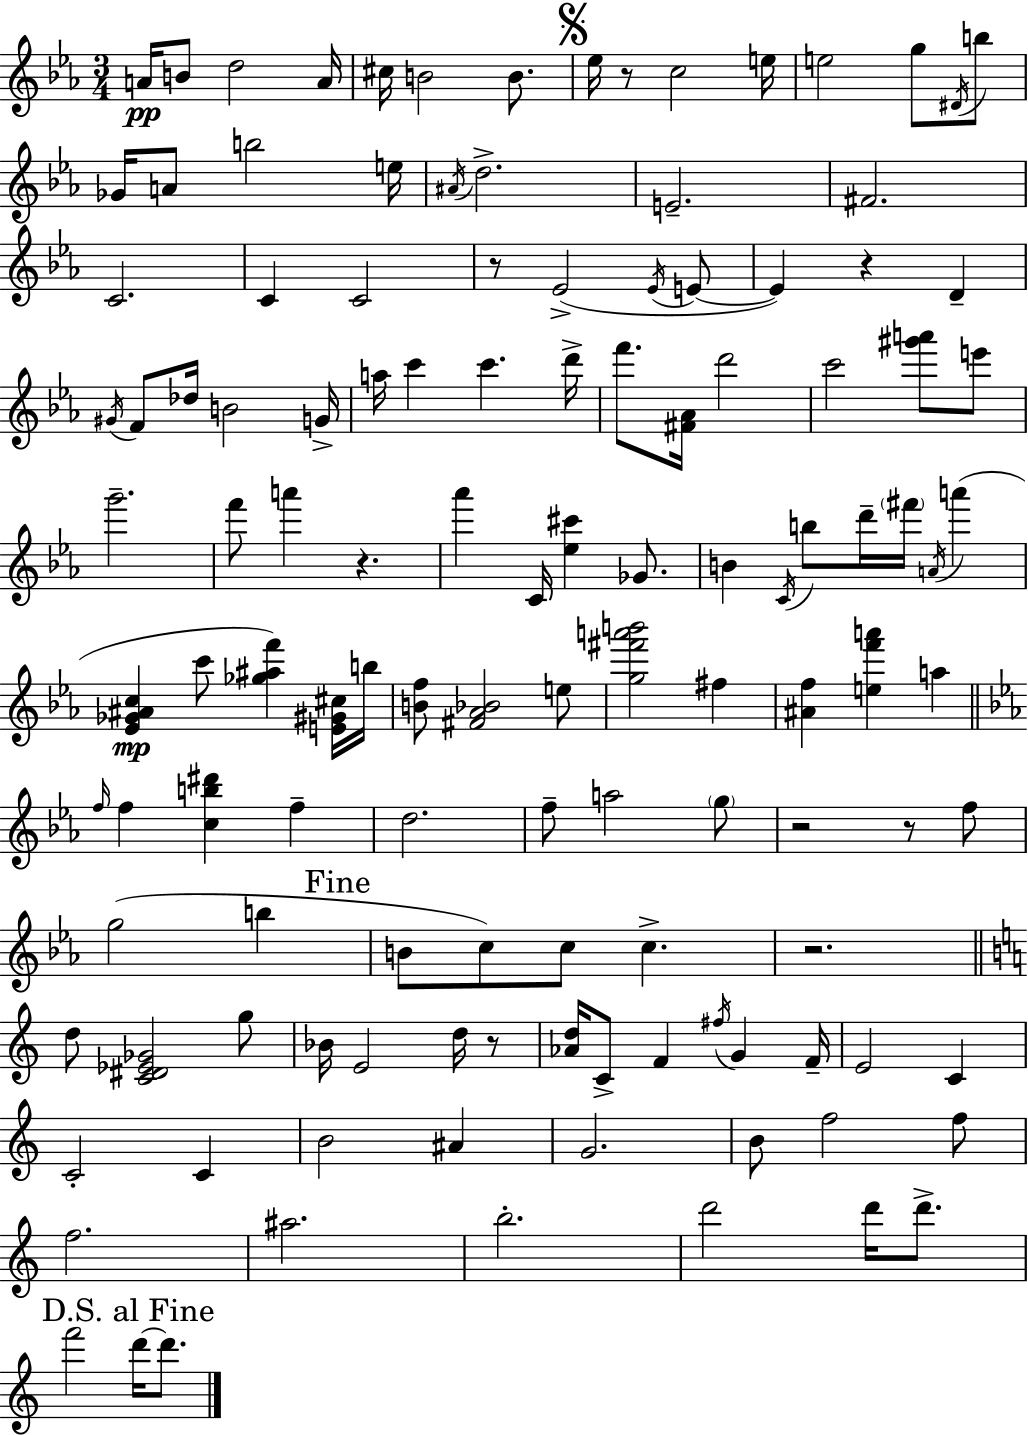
X:1
T:
M:3/4
L:1/8
K:Cm
!pp!=A/2 =B d4 =A/2 | ^c/2 =B4 =B3/2 !segno!| e/2 z c4 =e/2 | =e4 g {/^D/2} =b |
_G/2 =A =b4 =e/2 | {/^A/2} !accent!d6 | !tenuto!=E6 | ^F6 |
C6 | C2 C4 | z (!accent!E4 {/E/2} =E- | =E2) z2 !tenuto!D2 |
{/^G/2} F _d/2 =B4 !accent!=G/2 | =a/2 c'2 c'3 !accent!d'/2 | f'3/2 [^FA]/2 d'4 | c'4 [^g'=a'] =e' |
!tenuto!g'6 | f' =a'2 z3 | a'2 C/2 [e^c']2 _G3/2 | =B2 {/C/2} =b !tenuto!d'/2 ^f'/2 {/=A/2} (=a'2 |
!mp![E_G^Ac]2 c' [_g^af']2) [=E^G^c]/2 =b/2 | [=Bf] [^FA_B]4 =e | [g^f'=a'=b']4 ^f2 | [^Af]2 [=ef'=a']2 =a2 ||
K:Eb
{f/2} f2 [c=b^d']2 !tenuto!f2 | d6 | !tenuto!f =a4 g | z4 z f |
(g4 =b2 "^Fine"| =B c) c !accent!c3 | z6 ||
K:Am
d [C^D_E_G]4 =g | _B/2 E4 d/2 z | [_Ad]/2 !accent!C F2 {/^f/2} G2 !tenuto!=F/2 | E4 C2 |
.C4 C2 | B4 ^A2 | G6 | B f4 f |
f6 | ^a6 | .b6 | d'4 d'/2 !accent!d'3/2 |
f'4 d'/2- d'3/2 "^D.S. al Fine"|]